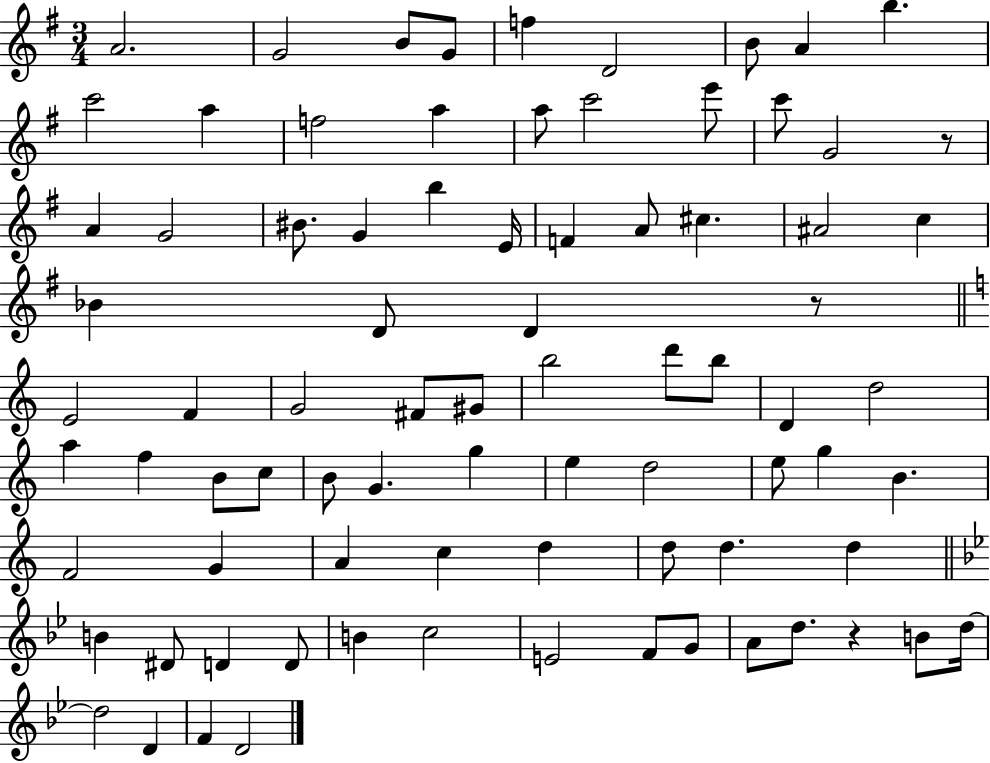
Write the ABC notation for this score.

X:1
T:
M:3/4
L:1/8
K:G
A6 | G4 B G | =f2 D4 | B A2 b3 |
c'4 a2 | =f4 a2 | a c'4 e' | c' G4 z |
A2 G4 | ^B3/2 G2 =b2 E/2 | =F2 A ^c3 | ^A4 c2 |
_B2 D D2 z ||
K:C
E4 F2 | G4 ^F ^G | b4 d' b | D2 d4 |
a2 f2 B c | B G3 g2 | e2 d4 | e g2 B3 |
F4 G2 | A2 c2 d2 | d d3 d2 ||
K:Bb
=B2 ^D =D2 =D | =B2 c4 | =E4 F G | A d3/2 z2 =B d/2- |
d4 D2 | F2 D4 |]